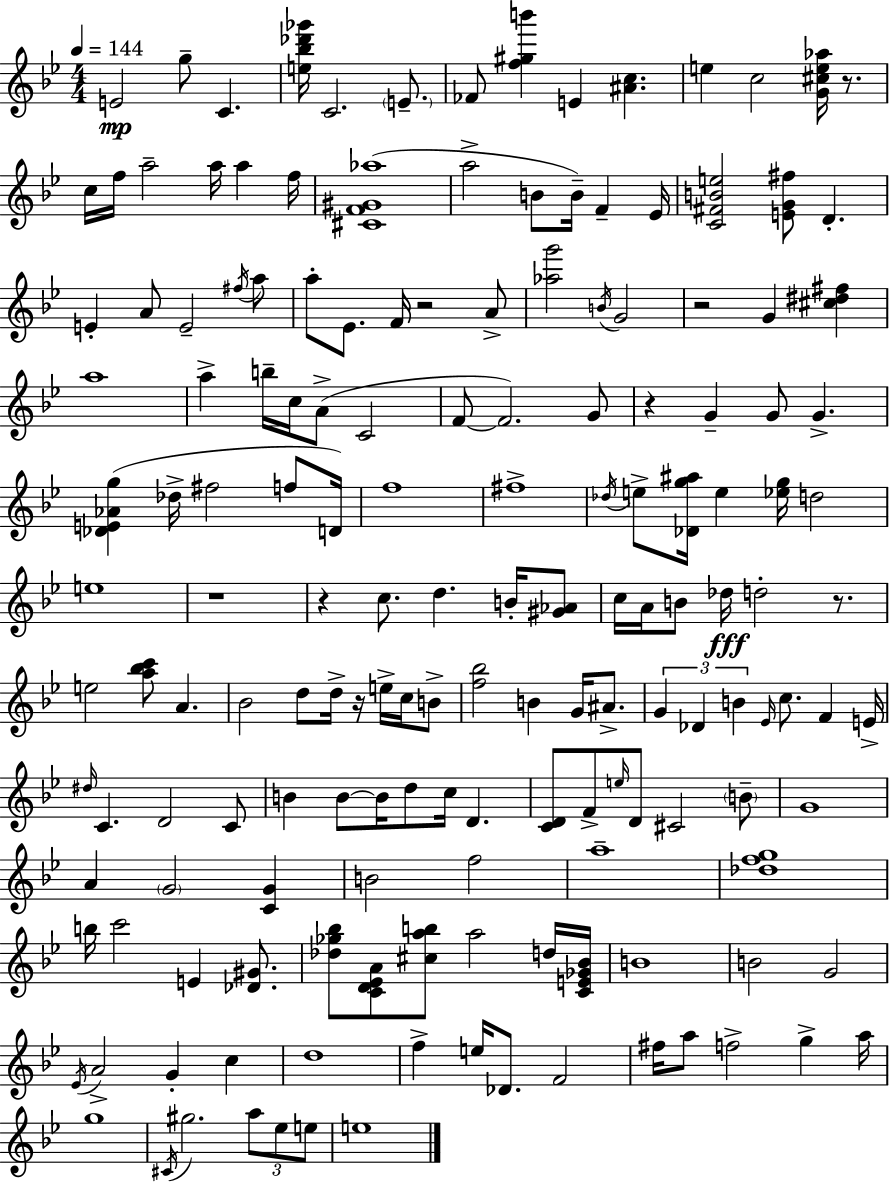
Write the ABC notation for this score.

X:1
T:
M:4/4
L:1/8
Q:1/4=144
K:Gm
!mp!=E4 !tenuto!g C3 | [=eb_d'_g']/2 C6 !tenuto!=E3/2 | _F [=f^g=b']2 =E2 [^Ac]3 | =e2 c4 [G^c=e_a]/2 z3/2 |
c/2 f/2 !tenuto!a4 a/2 a2 f/2 | ([^CF^G_a]8 | !accent!a4 =B !tenuto!=B/2) !tenuto!F2 E/2 | [C^F=B=e]4 [=EG^f] .D3 |
.=E2 A !tenuto!=E4 {/^f/2} a | .a E3/2 F/2 z4 !accent!A | [_ag']4 {/=B/2} G4 | z4 G2 [^c^d^f]2 |
a8 | !accent!a2 !tenuto!=b/2 c/2 (!accent!A C4 | F- F6) G | z2 !tenuto!G2 G !accent!G3 |
([_D=E_Ag]2 !accent!_d/2 ^f4 =f =D/2) | f8 | !accent!^f8 | {/_d/2} !accent!=e [_Dg^a]/2 =e2 [_eg]/2 =d4 |
=e8 | z8 | z2 c3/2 d3 .=B/2 [^G_A] | c/2 A/2 =B !fff!_d/2 .=d4 z3/2 |
=e4 [abc'] A3 | B4 d !accent!d/2 z/2 !accent!=e/2 c/2 !accent!=B | [fb]4 =B2 G/2 !accent!^A3/2 | (3G2 _D2 =B2 {E/2} c3/2 F2 !accent!=E/2 |
{^d/2} C3 =D4 C | =B2 =B- =B/2 d c/2 D3 | [CD] !accent!F {=e/2} D ^C4 !tenuto!=B | G8 |
A2 G4 [CG]2 | =B4 f4 | !tenuto!a8 | [_dfg]8 |
=b/2 c'4 =E2 [_D^G]3/2 | [_d_gb] [C=DEA] [^ca=b] a4 =d/2 [=C=E_G_B]/2 | =B8 | =B4 G4 |
{/E/2} !accent!A4 .G2 c2 | d8 | !accent!f2 =e/2 _D3/2 F4 | ^f/2 a !accent!=f4 !accent!g2 a/2 |
g8 | {/^C/2} ^g6 (3a e =e | =e8 |]